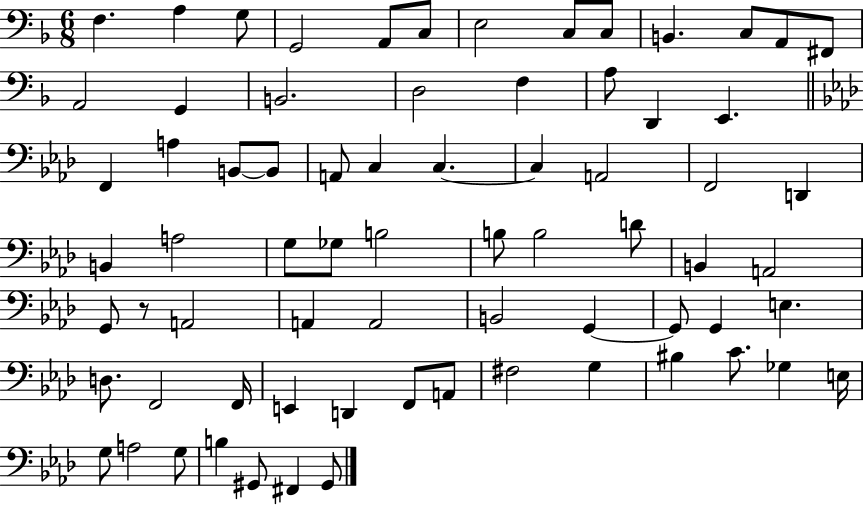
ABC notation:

X:1
T:
M:6/8
L:1/8
K:F clef=bass
F,3 A,2 G, | G,,4 A,, C, | E,4 C, C, | =B,,3 C, A,, ^F,, |
A,,4 G,,2 | =B,,6 | D,4 F,2 | A, D,,2 E,,3 ||
K:Ab clef=bass
F,,2 =A,2 =B,,- =B,, | =A,, C,2 C,3- | C,2 =A,,4 | F,,4 =D,,2 |
=B,,2 =A,4 | G, _G, =B,4 | =B, =B,4 =D | =B,,2 =A,,4 |
G,, z =A,,4 | =A,,2 =A,,4 | =B,,4 G,,2- | G,, G,,2 =E,3 |
=D,3/2 F,,4 F,,/2 | =E,,2 =D,,2 F,, =A,, | ^F,4 G,2 | ^B,2 C3/2 _G,2 =E,/2 |
G, =A,4 G, | =B,2 ^G,, ^F,,2 ^G,, |]